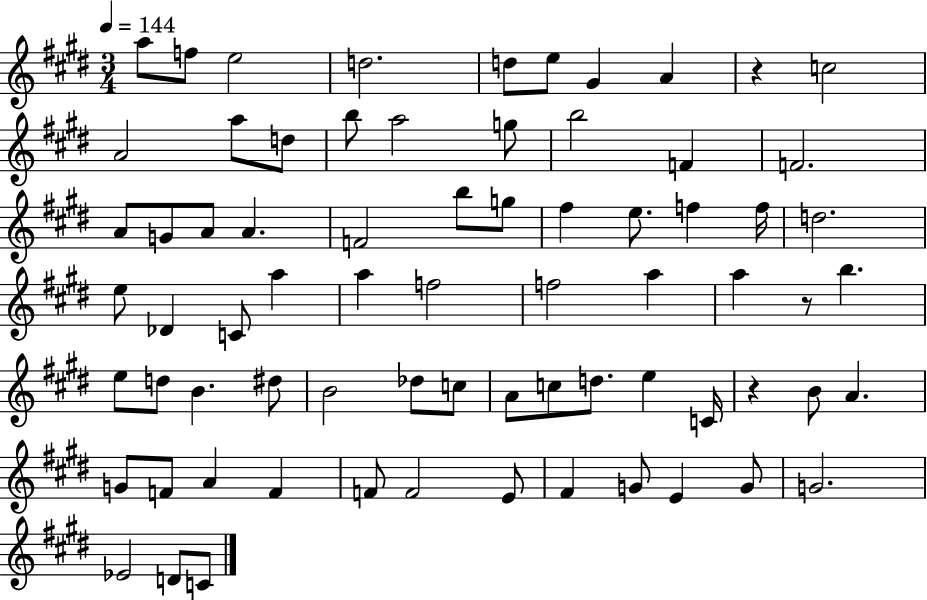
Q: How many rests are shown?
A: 3